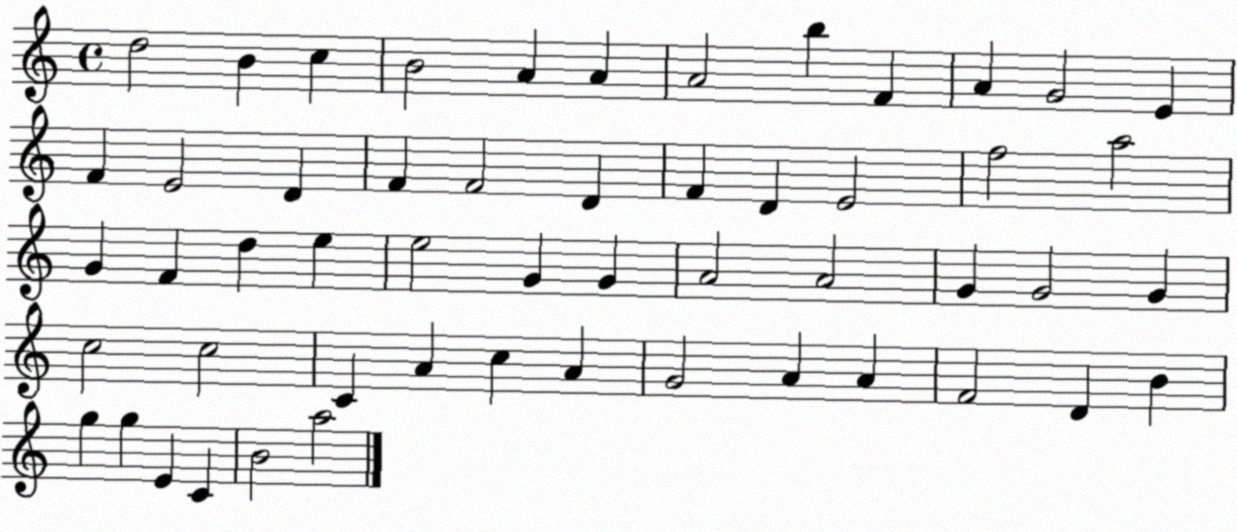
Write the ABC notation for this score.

X:1
T:
M:C
L:1/8
K:C
d4 B2 c2 | B4 A2 A2 | A4 b2 F2 | A2 G4 E2 |
F2 E4 D2 | F2 F4 D2 | F2 D2 E4 | f4 a4 |
G2 F2 d2 e2 | e4 G2 G2 | A4 A4 | G2 G4 G2 |
c4 c4 | C2 A2 c2 A2 | G4 A2 A2 | F4 D2 B2 |
g2 g2 E2 C2 | B4 a4 |]